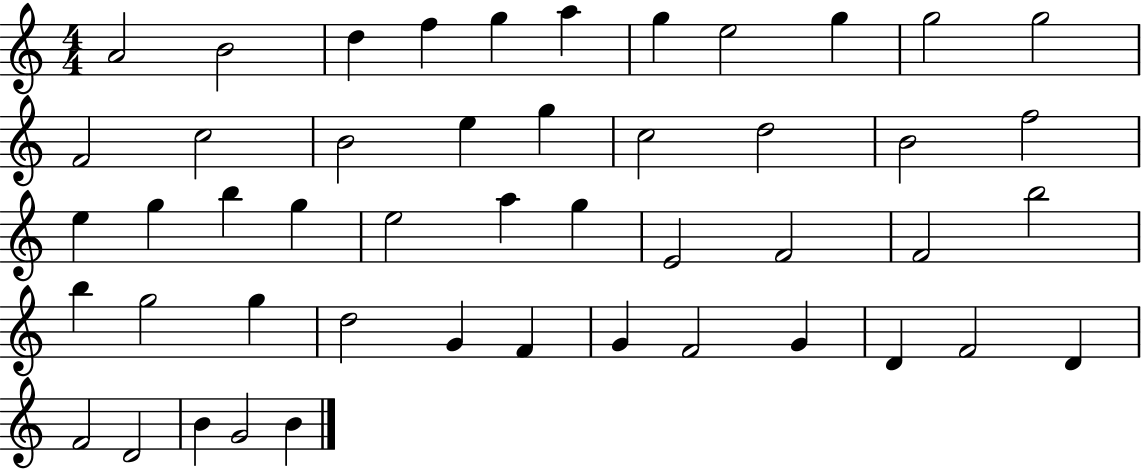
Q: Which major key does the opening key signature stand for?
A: C major